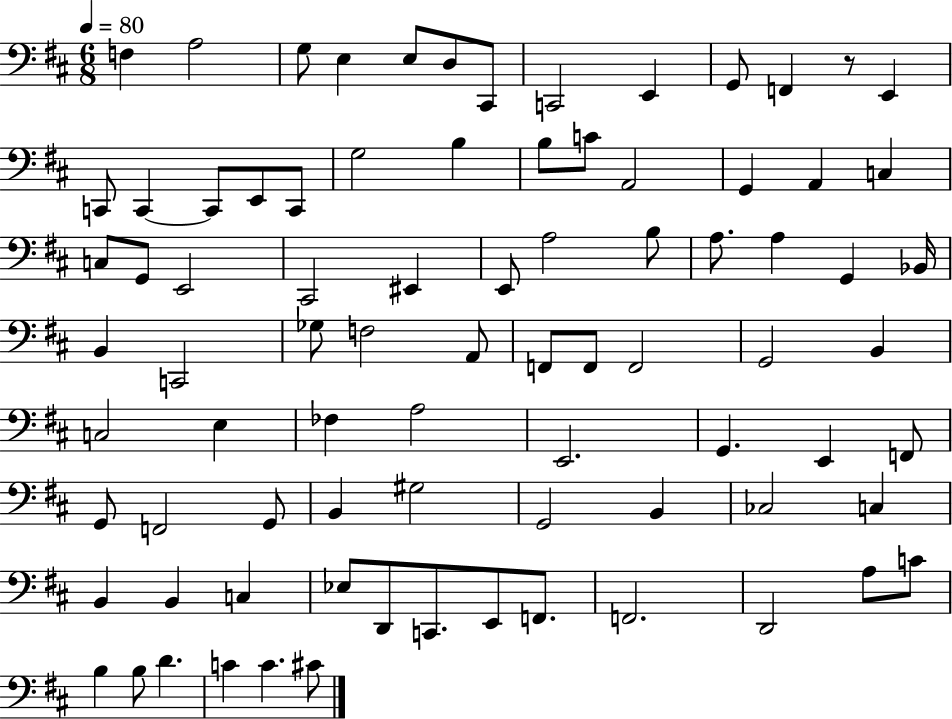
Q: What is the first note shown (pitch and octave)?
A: F3